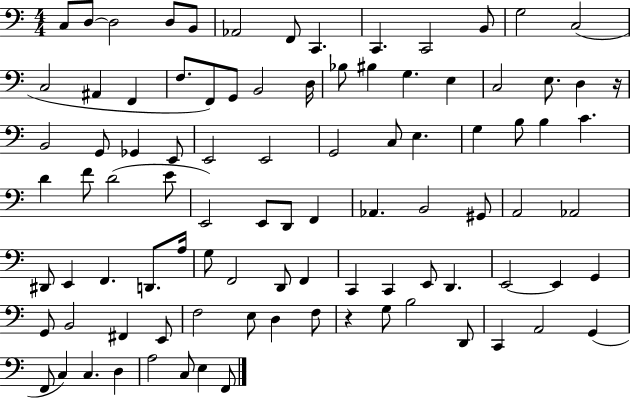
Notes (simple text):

C3/e D3/e D3/h D3/e B2/e Ab2/h F2/e C2/q. C2/q. C2/h B2/e G3/h C3/h C3/h A#2/q F2/q F3/e. F2/e G2/e B2/h D3/s Bb3/e B#3/q G3/q. E3/q C3/h E3/e. D3/q R/s B2/h G2/e Gb2/q E2/e E2/h E2/h G2/h C3/e E3/q. G3/q B3/e B3/q C4/q. D4/q F4/e D4/h E4/e E2/h E2/e D2/e F2/q Ab2/q. B2/h G#2/e A2/h Ab2/h D#2/e E2/q F2/q. D2/e. A3/s G3/e F2/h D2/e F2/q C2/q C2/q E2/e D2/q. E2/h E2/q G2/q G2/e B2/h F#2/q E2/e F3/h E3/e D3/q F3/e R/q G3/e B3/h D2/e C2/q A2/h G2/q F2/e C3/q C3/q. D3/q A3/h C3/e E3/q F2/e